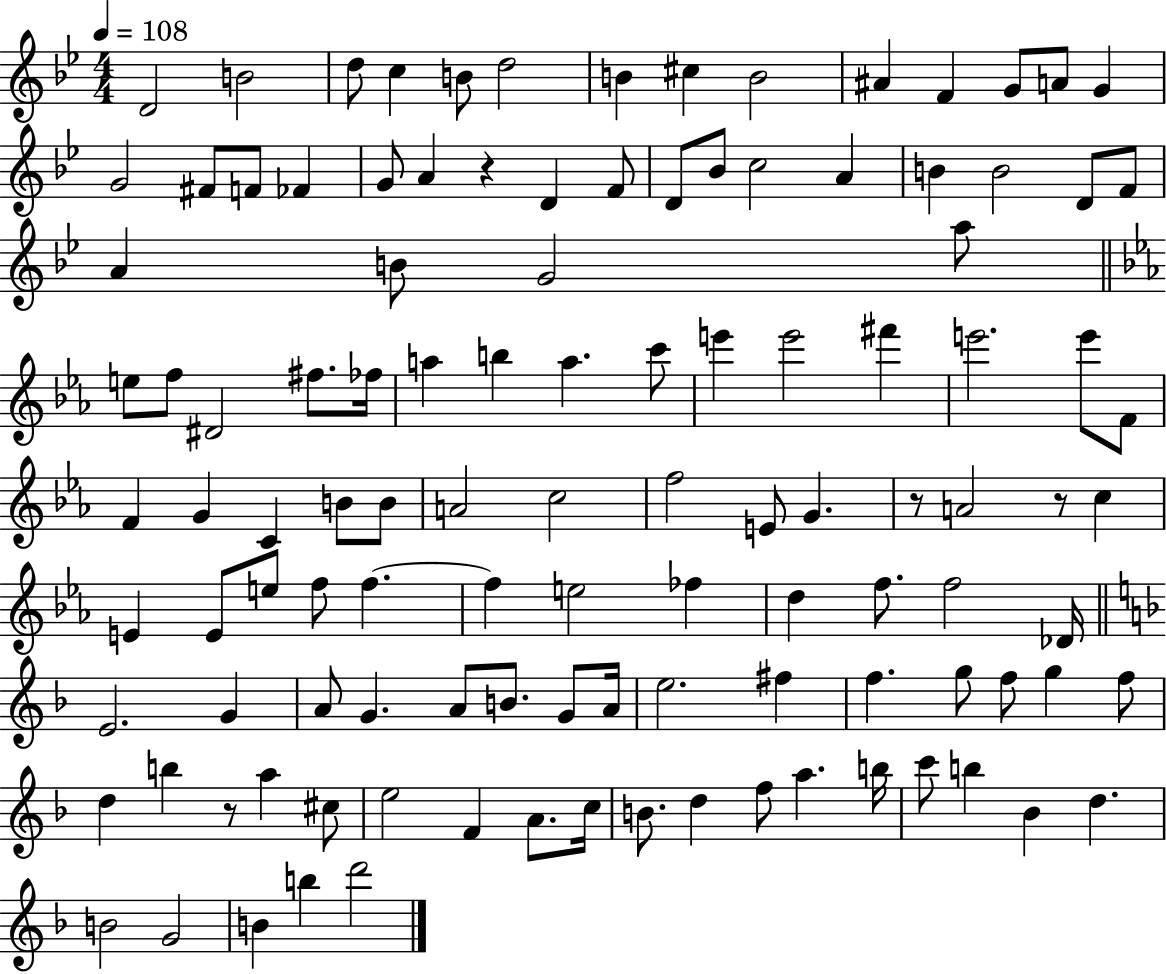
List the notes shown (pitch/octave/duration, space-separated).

D4/h B4/h D5/e C5/q B4/e D5/h B4/q C#5/q B4/h A#4/q F4/q G4/e A4/e G4/q G4/h F#4/e F4/e Fb4/q G4/e A4/q R/q D4/q F4/e D4/e Bb4/e C5/h A4/q B4/q B4/h D4/e F4/e A4/q B4/e G4/h A5/e E5/e F5/e D#4/h F#5/e. Fb5/s A5/q B5/q A5/q. C6/e E6/q E6/h F#6/q E6/h. E6/e F4/e F4/q G4/q C4/q B4/e B4/e A4/h C5/h F5/h E4/e G4/q. R/e A4/h R/e C5/q E4/q E4/e E5/e F5/e F5/q. F5/q E5/h Fb5/q D5/q F5/e. F5/h Db4/s E4/h. G4/q A4/e G4/q. A4/e B4/e. G4/e A4/s E5/h. F#5/q F5/q. G5/e F5/e G5/q F5/e D5/q B5/q R/e A5/q C#5/e E5/h F4/q A4/e. C5/s B4/e. D5/q F5/e A5/q. B5/s C6/e B5/q Bb4/q D5/q. B4/h G4/h B4/q B5/q D6/h